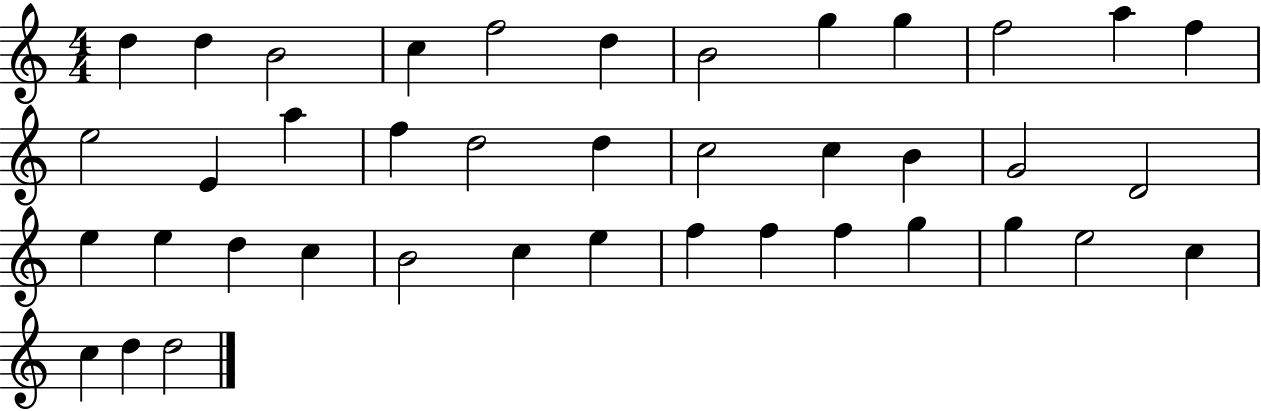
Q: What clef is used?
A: treble